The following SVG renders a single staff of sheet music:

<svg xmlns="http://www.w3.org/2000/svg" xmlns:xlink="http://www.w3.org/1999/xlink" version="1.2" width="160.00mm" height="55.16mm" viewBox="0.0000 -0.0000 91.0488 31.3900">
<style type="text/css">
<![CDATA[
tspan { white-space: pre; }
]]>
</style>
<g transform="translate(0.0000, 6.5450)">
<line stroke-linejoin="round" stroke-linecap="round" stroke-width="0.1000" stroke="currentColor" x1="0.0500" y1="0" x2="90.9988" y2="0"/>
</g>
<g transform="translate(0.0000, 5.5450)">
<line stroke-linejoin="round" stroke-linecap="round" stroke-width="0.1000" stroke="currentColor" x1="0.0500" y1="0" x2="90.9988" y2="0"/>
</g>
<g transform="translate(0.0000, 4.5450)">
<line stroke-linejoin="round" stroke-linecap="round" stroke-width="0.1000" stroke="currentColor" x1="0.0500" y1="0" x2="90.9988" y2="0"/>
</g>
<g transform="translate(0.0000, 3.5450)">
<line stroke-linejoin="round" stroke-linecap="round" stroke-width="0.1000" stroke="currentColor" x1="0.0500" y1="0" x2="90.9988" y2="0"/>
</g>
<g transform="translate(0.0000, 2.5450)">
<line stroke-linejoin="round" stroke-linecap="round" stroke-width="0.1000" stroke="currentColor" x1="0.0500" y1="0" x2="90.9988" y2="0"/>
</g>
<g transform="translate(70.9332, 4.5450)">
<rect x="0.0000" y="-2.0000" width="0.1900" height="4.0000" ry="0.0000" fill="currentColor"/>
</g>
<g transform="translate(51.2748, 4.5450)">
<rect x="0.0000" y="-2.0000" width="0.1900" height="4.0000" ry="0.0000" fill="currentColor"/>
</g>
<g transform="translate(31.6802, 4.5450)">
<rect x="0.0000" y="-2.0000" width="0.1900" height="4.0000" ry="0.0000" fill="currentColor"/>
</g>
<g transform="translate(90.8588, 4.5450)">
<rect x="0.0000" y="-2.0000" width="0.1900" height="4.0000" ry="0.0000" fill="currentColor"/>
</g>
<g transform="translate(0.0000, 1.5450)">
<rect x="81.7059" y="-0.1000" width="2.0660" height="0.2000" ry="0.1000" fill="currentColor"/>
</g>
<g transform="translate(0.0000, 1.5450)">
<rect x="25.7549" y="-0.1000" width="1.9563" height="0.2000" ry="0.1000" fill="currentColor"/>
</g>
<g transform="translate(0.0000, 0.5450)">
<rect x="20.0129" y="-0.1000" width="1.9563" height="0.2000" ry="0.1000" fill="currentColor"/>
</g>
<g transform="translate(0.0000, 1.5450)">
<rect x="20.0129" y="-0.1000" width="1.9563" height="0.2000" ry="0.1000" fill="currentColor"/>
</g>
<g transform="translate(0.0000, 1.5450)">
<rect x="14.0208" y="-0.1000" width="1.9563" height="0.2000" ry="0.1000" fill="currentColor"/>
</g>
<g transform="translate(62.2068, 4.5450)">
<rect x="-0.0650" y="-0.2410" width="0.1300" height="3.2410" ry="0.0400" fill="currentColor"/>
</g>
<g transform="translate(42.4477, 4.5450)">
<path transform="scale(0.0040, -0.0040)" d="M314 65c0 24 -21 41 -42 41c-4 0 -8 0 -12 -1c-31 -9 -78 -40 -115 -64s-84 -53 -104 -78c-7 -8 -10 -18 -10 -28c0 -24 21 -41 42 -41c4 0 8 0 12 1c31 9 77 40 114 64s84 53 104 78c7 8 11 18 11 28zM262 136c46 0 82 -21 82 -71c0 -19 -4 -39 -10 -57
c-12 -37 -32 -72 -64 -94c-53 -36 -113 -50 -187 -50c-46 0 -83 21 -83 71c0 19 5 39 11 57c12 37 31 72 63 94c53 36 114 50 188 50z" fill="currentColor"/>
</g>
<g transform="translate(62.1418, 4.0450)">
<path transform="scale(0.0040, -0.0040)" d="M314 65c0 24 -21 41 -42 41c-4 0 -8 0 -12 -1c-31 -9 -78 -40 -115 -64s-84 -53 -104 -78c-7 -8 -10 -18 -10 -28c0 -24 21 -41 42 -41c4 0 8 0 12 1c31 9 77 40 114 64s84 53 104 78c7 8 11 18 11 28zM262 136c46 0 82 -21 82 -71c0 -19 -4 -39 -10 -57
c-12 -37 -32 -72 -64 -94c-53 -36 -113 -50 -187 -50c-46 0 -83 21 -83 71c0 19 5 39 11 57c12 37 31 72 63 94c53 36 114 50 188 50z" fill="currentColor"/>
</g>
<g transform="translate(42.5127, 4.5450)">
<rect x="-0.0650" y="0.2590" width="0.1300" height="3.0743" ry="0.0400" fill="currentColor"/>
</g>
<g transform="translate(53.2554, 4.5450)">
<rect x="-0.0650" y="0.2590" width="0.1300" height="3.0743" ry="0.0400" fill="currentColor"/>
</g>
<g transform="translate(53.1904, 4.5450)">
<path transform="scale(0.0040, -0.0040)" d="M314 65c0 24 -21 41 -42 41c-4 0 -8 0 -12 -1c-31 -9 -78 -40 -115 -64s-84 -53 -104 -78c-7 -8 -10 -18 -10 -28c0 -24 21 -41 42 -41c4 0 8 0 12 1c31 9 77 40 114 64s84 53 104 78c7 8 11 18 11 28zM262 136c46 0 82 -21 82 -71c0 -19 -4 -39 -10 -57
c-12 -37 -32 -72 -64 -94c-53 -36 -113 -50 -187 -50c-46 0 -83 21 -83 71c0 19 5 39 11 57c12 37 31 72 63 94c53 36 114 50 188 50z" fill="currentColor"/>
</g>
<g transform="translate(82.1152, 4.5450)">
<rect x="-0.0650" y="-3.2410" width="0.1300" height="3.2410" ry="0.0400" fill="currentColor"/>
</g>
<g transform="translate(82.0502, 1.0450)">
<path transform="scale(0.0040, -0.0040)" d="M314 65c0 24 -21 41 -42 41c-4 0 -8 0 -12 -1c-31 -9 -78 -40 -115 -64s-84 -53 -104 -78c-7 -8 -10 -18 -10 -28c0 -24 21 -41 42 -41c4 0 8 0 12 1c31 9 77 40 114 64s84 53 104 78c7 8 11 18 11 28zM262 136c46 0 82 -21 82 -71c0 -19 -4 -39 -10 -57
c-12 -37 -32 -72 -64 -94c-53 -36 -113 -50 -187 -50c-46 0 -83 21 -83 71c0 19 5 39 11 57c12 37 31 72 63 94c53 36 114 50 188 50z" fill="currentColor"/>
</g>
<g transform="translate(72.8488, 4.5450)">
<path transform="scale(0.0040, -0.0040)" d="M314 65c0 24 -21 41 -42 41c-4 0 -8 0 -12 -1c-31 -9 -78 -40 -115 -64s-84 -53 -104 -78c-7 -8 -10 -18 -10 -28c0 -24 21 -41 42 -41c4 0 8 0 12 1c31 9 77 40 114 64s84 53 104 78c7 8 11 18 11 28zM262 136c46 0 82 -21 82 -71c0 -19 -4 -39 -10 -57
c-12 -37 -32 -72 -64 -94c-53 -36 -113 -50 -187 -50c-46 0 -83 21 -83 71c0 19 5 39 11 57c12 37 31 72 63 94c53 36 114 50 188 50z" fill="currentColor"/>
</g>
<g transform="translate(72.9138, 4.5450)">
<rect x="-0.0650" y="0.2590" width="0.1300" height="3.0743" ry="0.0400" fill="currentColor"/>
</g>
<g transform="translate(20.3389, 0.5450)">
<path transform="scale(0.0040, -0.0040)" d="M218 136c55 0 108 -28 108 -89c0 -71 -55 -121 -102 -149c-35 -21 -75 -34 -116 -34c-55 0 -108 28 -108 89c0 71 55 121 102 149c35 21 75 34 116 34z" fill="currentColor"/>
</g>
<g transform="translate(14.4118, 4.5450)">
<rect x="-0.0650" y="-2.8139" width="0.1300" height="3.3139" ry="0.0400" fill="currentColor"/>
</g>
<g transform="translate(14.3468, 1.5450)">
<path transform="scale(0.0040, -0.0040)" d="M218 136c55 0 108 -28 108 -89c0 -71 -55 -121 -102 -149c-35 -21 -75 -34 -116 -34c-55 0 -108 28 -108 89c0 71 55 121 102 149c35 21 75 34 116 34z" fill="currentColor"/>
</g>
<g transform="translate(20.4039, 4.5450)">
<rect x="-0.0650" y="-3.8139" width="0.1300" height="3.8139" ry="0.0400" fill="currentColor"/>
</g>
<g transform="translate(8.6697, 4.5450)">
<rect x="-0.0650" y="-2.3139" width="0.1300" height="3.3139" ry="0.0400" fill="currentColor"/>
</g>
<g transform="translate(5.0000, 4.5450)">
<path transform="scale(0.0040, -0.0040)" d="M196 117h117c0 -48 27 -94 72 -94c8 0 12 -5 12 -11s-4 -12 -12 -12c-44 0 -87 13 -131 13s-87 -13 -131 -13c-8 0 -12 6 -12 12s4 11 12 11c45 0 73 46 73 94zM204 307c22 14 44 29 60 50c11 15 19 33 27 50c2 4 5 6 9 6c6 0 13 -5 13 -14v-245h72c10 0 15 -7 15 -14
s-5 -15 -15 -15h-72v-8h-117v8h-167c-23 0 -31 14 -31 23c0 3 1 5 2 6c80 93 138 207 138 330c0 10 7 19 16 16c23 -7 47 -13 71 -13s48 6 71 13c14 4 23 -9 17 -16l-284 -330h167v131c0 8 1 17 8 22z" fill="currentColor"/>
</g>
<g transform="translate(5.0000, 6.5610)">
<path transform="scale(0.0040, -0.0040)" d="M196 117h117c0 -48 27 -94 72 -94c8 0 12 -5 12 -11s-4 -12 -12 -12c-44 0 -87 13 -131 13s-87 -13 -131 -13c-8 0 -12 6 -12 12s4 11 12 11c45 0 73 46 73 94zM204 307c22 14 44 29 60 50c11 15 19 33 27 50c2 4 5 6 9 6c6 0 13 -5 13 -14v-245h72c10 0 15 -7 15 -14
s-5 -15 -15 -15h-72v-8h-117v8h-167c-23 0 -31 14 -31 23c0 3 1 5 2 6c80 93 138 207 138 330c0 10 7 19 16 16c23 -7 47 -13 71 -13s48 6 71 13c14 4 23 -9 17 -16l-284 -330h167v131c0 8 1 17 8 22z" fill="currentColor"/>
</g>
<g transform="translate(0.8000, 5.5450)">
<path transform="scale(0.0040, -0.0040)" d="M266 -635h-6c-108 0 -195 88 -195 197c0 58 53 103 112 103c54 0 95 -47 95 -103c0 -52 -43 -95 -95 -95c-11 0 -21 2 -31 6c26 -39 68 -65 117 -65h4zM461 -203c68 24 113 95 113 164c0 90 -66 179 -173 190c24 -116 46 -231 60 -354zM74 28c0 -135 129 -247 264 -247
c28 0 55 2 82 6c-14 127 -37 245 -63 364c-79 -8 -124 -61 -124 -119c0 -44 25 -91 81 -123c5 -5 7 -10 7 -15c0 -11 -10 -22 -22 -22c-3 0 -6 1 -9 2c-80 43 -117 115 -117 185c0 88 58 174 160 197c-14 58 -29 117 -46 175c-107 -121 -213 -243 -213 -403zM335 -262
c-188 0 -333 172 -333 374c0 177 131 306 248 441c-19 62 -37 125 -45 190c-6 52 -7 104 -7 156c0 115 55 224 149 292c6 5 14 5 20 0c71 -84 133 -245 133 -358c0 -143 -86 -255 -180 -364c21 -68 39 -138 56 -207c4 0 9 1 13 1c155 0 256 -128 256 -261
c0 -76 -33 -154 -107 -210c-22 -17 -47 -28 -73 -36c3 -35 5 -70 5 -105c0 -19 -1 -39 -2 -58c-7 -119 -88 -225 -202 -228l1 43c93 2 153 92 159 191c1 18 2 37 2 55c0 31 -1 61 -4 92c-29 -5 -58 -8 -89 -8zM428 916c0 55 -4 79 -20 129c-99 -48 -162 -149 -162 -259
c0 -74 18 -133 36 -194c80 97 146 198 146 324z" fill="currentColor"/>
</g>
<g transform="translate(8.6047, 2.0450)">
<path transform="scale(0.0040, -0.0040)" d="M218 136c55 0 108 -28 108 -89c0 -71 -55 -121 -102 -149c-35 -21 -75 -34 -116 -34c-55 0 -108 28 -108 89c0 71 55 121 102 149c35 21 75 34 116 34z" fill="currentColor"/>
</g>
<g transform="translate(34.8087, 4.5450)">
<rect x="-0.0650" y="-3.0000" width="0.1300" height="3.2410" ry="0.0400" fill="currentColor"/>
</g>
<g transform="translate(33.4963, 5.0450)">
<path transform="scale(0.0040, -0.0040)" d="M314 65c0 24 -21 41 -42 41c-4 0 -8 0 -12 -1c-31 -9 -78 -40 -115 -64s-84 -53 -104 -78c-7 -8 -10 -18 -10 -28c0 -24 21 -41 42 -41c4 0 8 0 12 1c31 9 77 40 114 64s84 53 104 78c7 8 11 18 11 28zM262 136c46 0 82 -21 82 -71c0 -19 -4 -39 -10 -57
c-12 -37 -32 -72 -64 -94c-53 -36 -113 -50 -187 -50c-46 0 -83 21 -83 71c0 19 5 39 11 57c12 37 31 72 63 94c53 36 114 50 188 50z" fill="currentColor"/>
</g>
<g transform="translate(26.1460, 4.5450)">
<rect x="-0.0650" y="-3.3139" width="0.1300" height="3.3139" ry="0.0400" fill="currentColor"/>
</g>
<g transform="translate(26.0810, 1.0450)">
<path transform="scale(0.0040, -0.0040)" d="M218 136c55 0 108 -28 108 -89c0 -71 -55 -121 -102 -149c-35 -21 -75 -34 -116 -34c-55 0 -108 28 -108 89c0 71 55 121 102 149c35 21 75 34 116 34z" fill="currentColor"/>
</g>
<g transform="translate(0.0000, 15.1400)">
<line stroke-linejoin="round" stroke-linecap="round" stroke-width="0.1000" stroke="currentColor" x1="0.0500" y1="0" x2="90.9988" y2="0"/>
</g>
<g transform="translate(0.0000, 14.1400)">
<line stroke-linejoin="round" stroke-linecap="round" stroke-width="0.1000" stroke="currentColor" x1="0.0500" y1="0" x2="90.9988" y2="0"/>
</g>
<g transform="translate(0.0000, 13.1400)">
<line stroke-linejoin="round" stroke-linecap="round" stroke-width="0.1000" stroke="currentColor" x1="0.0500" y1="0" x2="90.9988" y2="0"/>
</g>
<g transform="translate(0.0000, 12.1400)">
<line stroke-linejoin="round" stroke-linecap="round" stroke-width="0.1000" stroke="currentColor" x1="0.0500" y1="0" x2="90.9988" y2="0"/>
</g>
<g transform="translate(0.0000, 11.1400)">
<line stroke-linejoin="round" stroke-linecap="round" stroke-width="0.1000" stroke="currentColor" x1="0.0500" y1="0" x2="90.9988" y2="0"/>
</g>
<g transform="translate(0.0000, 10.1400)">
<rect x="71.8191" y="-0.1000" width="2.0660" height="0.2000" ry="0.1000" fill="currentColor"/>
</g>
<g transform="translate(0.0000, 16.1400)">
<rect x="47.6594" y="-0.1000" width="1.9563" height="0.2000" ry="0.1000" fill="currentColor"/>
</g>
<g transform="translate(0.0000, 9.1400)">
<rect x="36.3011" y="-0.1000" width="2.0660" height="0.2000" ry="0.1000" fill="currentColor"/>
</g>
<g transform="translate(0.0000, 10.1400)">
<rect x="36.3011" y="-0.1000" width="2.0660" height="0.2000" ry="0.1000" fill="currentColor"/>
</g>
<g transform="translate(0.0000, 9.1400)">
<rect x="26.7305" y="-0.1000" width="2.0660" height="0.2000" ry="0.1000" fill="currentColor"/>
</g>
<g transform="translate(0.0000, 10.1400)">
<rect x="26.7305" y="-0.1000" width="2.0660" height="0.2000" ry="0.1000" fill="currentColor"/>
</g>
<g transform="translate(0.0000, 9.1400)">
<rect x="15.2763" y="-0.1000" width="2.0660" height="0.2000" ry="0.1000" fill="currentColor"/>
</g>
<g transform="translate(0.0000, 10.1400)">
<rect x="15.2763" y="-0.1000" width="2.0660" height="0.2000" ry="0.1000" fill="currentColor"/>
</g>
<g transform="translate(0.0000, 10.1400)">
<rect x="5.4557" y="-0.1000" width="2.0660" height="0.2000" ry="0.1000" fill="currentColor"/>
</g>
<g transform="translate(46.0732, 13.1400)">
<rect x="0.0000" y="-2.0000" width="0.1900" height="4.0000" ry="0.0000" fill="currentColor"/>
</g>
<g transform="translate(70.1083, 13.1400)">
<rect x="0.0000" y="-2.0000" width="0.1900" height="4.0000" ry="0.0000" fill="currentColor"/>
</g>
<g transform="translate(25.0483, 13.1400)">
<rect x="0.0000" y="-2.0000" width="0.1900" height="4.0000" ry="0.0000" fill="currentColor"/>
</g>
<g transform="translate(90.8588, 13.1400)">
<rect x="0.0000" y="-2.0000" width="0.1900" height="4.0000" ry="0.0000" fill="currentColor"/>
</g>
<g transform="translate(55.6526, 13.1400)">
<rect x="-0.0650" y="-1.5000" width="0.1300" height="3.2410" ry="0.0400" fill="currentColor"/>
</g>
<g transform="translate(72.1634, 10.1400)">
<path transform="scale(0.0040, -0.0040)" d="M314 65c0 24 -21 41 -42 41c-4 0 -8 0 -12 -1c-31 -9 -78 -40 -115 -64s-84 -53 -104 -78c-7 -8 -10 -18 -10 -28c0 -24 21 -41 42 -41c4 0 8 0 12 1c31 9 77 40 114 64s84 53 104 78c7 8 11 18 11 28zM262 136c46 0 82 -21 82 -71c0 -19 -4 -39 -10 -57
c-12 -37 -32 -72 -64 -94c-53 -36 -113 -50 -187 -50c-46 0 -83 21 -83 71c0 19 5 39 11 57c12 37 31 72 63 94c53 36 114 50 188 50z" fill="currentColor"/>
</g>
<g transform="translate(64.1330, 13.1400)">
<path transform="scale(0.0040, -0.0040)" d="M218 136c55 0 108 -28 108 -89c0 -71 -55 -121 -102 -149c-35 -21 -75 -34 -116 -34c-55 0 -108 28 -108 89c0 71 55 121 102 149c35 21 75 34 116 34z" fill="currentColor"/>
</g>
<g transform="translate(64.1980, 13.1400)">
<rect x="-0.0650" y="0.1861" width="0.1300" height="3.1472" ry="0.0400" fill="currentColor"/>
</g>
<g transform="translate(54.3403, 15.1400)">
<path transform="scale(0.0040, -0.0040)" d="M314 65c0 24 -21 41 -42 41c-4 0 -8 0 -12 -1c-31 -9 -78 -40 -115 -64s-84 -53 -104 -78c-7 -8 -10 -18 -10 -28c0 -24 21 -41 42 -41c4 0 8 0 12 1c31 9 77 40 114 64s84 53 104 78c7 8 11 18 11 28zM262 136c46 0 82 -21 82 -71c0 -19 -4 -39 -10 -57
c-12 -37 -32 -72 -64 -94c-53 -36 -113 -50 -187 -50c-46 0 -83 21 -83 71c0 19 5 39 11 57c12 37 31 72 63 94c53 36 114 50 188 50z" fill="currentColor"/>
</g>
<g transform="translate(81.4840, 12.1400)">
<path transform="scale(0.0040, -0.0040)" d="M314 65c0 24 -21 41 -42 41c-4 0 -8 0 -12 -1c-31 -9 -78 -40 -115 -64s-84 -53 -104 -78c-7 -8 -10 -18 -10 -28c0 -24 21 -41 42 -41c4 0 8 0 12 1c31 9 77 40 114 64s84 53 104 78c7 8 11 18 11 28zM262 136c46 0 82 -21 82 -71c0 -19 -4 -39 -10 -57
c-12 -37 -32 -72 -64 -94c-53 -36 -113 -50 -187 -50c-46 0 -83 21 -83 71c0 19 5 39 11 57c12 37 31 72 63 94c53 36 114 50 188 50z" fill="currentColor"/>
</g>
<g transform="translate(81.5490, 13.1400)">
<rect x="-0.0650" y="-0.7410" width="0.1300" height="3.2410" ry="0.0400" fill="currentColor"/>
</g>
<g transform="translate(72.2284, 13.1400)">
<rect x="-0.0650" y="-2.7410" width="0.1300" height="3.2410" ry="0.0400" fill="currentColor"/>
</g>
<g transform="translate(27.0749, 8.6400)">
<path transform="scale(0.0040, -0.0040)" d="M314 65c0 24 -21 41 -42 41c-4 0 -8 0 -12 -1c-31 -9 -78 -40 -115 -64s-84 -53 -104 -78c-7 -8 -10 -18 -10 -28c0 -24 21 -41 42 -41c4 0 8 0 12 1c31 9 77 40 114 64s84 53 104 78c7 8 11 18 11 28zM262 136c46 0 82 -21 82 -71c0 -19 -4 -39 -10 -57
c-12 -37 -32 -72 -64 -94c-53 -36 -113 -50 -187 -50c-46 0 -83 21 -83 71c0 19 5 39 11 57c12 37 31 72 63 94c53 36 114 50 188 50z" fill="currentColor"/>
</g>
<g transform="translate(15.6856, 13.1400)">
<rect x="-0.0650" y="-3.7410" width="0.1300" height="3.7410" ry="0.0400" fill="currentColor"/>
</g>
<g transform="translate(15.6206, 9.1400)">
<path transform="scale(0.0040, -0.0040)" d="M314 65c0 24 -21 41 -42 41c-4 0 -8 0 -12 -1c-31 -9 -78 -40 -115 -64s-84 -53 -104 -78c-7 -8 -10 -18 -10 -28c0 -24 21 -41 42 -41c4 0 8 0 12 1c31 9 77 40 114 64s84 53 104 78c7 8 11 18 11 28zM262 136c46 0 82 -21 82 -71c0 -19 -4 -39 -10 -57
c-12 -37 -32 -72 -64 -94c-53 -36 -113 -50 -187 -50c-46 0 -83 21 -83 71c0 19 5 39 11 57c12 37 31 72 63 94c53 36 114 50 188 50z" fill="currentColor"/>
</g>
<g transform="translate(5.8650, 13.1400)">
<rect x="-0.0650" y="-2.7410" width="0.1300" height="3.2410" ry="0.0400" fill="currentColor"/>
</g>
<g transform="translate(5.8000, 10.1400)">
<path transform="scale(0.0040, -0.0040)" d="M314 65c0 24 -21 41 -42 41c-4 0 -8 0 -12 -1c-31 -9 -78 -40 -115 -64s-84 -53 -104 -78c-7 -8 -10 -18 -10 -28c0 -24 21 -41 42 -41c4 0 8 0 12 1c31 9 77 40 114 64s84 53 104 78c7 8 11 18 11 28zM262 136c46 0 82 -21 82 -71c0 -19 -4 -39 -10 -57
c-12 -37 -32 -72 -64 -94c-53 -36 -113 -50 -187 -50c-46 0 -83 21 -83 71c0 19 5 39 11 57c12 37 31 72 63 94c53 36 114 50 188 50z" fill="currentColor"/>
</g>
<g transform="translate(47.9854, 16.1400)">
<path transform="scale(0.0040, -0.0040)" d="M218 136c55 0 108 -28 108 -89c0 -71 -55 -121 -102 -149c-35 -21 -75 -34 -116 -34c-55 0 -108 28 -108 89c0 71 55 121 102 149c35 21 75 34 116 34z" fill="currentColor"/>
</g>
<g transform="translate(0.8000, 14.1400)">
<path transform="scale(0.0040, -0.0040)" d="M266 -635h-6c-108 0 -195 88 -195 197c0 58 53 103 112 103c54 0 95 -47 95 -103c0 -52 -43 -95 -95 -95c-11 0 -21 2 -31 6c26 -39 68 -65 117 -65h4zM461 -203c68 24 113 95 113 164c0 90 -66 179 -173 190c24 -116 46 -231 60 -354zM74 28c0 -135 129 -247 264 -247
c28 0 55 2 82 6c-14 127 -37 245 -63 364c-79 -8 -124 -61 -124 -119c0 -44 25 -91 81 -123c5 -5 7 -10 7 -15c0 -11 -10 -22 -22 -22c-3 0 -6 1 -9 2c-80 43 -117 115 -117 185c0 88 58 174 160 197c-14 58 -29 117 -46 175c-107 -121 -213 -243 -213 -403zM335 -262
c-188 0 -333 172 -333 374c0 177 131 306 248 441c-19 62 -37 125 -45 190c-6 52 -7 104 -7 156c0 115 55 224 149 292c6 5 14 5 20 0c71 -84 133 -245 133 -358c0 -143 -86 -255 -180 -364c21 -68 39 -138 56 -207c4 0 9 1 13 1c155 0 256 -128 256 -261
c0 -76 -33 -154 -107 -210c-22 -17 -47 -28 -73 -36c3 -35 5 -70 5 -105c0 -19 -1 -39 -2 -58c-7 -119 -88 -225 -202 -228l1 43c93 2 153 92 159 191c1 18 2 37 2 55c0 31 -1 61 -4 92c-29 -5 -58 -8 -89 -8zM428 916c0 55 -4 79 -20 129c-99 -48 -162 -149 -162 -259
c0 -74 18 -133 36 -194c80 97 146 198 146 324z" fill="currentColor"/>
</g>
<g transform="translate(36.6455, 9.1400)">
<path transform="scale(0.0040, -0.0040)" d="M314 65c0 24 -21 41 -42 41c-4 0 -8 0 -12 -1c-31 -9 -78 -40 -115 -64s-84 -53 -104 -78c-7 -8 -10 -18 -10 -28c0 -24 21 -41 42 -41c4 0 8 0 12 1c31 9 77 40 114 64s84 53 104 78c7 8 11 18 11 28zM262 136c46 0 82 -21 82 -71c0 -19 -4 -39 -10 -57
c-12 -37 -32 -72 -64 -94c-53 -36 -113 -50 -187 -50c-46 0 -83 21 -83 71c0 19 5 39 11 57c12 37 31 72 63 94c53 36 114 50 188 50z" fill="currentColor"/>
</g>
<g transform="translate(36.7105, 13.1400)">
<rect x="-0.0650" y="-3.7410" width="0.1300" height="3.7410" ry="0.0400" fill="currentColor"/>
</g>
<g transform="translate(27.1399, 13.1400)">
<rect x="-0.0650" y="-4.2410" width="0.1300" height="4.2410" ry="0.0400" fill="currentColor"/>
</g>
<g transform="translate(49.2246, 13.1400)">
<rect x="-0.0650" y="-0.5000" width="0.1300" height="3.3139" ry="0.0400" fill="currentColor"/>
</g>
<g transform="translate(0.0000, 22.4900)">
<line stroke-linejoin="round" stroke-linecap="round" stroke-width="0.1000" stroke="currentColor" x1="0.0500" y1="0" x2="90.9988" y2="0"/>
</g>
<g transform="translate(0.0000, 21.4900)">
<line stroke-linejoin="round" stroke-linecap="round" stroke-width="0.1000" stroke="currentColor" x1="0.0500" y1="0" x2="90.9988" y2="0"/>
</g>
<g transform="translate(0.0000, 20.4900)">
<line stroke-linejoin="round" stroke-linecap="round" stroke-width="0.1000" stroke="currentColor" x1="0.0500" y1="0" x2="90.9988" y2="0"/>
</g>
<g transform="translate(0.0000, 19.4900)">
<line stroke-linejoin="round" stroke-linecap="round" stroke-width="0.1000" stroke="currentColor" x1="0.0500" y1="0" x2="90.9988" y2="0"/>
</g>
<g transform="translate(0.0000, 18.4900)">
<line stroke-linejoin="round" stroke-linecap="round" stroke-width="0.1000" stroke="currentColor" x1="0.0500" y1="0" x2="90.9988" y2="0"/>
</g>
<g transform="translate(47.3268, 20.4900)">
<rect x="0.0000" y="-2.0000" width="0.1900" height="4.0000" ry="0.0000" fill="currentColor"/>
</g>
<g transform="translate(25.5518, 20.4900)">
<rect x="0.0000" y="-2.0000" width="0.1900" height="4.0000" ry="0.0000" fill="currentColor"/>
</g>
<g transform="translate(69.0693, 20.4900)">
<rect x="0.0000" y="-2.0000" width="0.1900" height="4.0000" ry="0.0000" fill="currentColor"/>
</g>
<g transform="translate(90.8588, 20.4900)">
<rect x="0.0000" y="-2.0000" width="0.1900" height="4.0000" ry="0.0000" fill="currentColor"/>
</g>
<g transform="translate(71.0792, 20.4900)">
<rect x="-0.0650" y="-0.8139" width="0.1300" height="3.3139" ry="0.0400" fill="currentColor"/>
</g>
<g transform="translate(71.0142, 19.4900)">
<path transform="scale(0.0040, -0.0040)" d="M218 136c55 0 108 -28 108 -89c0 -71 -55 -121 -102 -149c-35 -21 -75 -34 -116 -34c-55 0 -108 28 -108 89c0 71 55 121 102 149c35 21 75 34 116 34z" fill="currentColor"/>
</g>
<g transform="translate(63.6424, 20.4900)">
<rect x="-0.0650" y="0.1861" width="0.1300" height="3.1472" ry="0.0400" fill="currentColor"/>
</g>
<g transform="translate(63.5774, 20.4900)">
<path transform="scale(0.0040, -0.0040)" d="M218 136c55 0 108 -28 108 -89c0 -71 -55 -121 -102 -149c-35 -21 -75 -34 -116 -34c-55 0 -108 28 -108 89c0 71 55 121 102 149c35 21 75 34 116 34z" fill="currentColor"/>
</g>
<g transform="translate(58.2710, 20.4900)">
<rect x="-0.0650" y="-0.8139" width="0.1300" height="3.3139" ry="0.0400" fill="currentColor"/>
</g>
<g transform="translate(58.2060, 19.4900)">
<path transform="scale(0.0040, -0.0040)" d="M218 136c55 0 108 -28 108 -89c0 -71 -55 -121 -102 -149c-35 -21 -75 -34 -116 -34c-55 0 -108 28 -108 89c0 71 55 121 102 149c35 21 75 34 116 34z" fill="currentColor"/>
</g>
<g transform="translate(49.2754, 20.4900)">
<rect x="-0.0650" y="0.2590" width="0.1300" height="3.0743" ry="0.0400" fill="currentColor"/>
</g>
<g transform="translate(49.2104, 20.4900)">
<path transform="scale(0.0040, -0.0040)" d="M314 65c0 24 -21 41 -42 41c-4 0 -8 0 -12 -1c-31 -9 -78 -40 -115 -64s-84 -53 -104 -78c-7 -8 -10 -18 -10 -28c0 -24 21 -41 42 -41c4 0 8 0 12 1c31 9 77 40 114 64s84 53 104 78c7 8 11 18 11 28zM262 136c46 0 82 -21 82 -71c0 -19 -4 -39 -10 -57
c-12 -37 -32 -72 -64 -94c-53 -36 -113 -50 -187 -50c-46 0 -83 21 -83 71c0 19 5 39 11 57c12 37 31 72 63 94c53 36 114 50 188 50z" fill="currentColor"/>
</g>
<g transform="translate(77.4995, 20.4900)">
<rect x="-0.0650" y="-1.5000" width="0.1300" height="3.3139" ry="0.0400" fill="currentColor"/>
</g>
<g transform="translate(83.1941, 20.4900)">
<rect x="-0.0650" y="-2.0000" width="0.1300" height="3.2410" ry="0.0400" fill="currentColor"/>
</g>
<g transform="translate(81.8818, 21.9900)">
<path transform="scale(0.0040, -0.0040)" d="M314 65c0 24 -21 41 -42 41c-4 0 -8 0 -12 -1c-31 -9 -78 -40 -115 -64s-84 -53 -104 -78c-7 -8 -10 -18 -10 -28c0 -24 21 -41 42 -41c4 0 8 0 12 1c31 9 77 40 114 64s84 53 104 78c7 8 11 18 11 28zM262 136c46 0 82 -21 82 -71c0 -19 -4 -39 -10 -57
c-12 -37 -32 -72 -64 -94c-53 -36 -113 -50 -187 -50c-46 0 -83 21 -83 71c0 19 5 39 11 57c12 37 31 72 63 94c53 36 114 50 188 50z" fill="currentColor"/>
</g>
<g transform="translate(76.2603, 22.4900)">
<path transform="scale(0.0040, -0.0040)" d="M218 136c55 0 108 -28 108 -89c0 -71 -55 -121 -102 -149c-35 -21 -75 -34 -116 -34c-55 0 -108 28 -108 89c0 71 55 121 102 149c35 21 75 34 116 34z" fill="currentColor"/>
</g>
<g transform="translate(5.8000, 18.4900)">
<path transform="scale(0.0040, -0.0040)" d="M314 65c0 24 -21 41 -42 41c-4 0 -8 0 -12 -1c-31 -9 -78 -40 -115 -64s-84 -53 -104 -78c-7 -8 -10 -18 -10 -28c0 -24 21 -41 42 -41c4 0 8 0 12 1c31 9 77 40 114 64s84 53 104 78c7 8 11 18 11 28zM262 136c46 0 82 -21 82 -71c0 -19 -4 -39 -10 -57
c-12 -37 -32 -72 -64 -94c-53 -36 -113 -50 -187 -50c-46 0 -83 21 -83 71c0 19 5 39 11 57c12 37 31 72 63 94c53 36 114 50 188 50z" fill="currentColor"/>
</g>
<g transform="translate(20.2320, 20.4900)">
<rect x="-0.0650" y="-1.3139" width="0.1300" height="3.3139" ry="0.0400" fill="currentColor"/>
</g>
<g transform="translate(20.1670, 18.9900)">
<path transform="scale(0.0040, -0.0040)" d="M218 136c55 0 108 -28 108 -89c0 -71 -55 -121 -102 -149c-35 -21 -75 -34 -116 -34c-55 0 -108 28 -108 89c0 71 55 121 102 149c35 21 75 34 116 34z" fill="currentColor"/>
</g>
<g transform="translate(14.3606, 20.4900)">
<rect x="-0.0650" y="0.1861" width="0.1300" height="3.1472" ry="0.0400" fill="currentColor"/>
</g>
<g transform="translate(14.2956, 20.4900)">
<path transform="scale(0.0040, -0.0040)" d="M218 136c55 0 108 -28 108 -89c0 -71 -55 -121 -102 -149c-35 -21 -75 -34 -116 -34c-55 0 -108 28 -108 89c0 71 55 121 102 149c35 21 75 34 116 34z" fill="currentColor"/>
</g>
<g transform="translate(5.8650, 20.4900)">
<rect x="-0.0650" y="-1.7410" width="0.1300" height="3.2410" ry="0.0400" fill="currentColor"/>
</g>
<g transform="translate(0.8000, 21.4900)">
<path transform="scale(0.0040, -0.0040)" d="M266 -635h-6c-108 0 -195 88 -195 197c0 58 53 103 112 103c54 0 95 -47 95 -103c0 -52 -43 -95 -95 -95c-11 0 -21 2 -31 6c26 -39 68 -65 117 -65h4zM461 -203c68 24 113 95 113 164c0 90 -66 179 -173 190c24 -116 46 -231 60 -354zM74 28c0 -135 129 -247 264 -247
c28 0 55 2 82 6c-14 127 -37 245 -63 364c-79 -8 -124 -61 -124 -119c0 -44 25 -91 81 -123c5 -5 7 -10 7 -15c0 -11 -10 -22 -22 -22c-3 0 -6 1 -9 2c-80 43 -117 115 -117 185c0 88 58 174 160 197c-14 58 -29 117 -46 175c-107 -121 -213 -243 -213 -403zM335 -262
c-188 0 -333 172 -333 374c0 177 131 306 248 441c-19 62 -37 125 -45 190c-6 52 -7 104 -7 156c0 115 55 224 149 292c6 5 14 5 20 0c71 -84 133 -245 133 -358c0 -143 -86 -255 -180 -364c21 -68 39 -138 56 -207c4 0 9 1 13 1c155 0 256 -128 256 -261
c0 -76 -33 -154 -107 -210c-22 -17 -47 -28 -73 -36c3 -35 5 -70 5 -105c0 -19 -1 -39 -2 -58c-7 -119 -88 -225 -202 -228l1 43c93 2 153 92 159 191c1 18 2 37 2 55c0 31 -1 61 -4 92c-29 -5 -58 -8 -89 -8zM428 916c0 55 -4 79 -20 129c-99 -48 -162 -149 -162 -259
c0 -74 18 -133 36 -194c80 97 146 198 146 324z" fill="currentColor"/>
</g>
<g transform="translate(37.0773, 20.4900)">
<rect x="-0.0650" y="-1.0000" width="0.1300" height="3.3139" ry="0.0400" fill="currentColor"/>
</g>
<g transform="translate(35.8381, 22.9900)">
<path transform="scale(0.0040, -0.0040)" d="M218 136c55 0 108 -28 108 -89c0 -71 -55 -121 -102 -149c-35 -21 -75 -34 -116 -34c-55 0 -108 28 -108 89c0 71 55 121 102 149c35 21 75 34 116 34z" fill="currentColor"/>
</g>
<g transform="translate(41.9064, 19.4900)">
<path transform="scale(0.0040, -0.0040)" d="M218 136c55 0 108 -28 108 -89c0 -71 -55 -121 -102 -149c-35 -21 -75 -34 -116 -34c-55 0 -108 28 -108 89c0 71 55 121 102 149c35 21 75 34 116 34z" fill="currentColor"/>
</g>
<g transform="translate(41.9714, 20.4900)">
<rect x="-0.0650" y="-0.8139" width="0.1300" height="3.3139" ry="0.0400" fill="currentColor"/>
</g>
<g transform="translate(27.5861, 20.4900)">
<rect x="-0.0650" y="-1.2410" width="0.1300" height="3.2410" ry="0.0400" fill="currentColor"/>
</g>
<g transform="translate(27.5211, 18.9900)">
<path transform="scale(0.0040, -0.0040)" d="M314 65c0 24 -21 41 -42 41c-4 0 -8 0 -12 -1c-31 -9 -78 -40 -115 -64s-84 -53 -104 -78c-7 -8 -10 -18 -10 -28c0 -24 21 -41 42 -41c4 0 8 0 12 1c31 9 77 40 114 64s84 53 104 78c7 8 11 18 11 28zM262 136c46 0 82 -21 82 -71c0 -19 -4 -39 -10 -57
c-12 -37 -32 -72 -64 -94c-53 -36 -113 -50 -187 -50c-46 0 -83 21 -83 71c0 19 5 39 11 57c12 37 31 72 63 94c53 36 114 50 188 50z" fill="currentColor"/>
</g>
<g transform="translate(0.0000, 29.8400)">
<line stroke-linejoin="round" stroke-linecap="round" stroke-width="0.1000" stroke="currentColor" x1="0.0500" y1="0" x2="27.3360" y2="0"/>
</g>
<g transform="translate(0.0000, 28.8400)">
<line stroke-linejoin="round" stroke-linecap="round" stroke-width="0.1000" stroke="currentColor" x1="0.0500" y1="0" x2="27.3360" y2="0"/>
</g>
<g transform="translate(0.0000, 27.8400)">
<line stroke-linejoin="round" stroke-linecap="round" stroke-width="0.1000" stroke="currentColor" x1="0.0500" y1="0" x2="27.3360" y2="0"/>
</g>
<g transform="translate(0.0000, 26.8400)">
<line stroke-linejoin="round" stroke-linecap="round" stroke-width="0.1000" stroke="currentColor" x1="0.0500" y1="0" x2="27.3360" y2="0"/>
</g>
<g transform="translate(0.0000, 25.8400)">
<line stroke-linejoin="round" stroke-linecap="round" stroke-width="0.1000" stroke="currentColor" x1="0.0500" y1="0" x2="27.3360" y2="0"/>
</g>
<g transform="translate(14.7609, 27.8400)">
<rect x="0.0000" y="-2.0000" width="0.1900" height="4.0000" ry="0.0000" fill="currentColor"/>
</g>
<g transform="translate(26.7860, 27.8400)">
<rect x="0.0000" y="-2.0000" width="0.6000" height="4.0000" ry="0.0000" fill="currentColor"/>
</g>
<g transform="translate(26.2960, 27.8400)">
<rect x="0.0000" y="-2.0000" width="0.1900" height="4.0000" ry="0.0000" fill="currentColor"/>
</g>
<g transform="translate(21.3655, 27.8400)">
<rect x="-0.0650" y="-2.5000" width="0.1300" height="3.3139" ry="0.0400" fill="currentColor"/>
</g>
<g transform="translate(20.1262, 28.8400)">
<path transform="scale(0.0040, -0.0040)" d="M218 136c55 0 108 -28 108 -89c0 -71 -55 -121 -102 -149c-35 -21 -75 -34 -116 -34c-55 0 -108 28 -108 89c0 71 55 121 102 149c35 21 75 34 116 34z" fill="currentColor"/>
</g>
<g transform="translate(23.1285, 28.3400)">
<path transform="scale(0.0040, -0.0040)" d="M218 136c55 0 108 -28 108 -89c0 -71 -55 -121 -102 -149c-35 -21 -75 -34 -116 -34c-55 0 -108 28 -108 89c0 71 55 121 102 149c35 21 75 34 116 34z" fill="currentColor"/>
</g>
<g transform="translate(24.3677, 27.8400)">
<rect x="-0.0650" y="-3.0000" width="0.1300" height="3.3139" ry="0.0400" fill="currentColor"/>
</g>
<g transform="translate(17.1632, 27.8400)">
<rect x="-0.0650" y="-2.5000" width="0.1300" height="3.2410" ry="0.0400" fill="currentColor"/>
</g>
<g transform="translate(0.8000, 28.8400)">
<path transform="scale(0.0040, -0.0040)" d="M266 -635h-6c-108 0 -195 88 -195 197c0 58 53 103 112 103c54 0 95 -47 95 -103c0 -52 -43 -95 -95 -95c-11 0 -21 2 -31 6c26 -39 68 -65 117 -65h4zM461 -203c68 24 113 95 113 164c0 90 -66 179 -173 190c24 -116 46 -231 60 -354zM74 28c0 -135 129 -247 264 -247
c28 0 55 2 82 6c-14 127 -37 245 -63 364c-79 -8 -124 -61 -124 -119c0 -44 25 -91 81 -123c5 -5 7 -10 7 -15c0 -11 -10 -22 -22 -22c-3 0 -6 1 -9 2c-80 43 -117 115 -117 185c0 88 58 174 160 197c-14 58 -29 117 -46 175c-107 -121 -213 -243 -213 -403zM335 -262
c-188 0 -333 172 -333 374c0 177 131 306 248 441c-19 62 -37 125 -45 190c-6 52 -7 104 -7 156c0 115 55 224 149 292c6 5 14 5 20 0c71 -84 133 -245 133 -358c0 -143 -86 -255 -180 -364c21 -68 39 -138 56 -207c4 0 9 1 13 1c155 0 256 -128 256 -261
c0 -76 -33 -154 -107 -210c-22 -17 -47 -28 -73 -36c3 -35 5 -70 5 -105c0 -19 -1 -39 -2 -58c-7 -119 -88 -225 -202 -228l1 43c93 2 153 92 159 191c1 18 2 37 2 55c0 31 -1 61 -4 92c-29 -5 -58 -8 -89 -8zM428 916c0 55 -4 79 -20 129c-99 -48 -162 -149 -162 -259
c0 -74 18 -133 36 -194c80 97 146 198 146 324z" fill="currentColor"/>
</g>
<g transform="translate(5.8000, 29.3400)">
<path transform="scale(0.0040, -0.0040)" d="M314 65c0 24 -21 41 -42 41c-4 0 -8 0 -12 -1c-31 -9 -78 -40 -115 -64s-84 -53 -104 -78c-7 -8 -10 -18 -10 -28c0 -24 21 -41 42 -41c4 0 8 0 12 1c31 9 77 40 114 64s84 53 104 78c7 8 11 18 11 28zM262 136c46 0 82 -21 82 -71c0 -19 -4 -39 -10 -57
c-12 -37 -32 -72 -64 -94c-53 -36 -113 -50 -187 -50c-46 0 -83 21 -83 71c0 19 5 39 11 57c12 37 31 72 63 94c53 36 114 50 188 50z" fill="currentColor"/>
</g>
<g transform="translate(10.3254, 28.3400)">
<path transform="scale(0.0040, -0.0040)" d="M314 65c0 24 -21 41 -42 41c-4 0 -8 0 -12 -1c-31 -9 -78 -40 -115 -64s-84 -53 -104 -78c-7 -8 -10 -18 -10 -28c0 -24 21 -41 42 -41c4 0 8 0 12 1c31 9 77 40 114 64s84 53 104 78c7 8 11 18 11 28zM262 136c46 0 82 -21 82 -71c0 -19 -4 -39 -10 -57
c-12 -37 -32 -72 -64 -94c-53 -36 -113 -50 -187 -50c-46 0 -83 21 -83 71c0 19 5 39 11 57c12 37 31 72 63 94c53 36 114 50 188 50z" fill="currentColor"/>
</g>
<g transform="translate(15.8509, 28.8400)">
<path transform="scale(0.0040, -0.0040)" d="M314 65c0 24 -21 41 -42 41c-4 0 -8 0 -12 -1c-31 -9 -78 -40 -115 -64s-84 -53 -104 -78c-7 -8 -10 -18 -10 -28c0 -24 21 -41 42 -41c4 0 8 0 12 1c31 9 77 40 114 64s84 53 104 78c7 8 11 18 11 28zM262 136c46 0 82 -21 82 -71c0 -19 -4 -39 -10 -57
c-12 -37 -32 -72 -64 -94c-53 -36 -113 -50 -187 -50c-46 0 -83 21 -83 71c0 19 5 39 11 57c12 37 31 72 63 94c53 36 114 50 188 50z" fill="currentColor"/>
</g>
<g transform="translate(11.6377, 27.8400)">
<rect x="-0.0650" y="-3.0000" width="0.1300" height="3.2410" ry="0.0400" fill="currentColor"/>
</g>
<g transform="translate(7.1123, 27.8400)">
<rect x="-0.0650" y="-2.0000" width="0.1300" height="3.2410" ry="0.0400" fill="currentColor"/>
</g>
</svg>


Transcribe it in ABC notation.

X:1
T:
M:4/4
L:1/8
K:C
g2 a2 c'2 b2 | A4 B4 | B4 c4 | B4 b4 |
a4 c'4 | d'4 c'4 | C2 E4 B2 | a4 d4 |
f4 B2 e2 | e4 D2 d2 | B4 d2 B2 | d2 E2 F4 |
F4 A4 | G4 G2 A2 |]